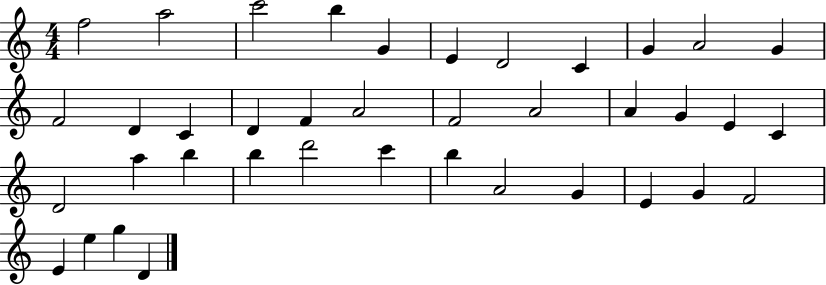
F5/h A5/h C6/h B5/q G4/q E4/q D4/h C4/q G4/q A4/h G4/q F4/h D4/q C4/q D4/q F4/q A4/h F4/h A4/h A4/q G4/q E4/q C4/q D4/h A5/q B5/q B5/q D6/h C6/q B5/q A4/h G4/q E4/q G4/q F4/h E4/q E5/q G5/q D4/q